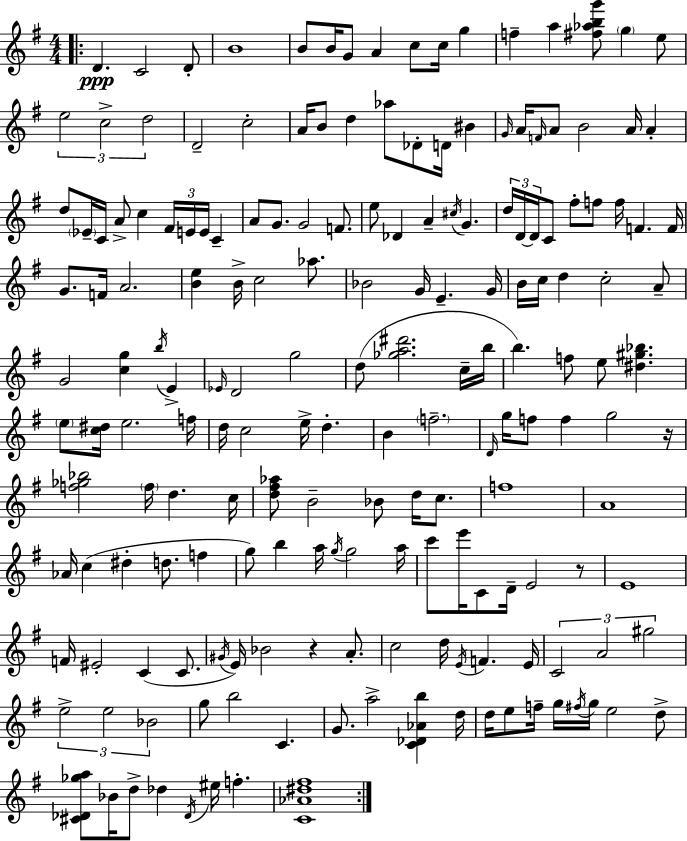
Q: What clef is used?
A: treble